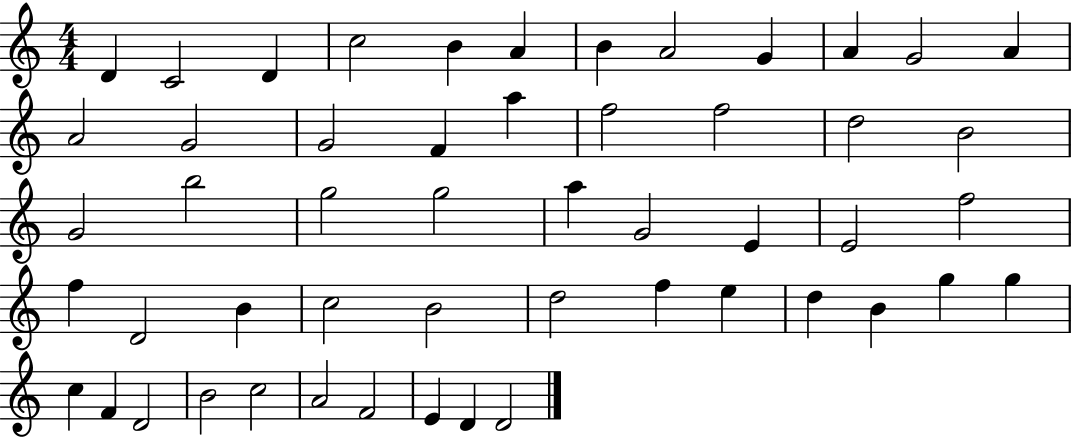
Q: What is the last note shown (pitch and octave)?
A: D4